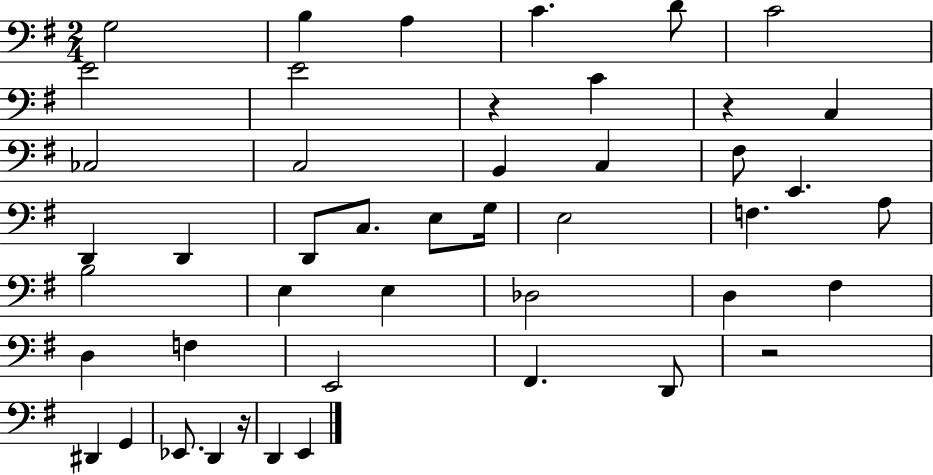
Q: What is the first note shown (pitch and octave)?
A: G3